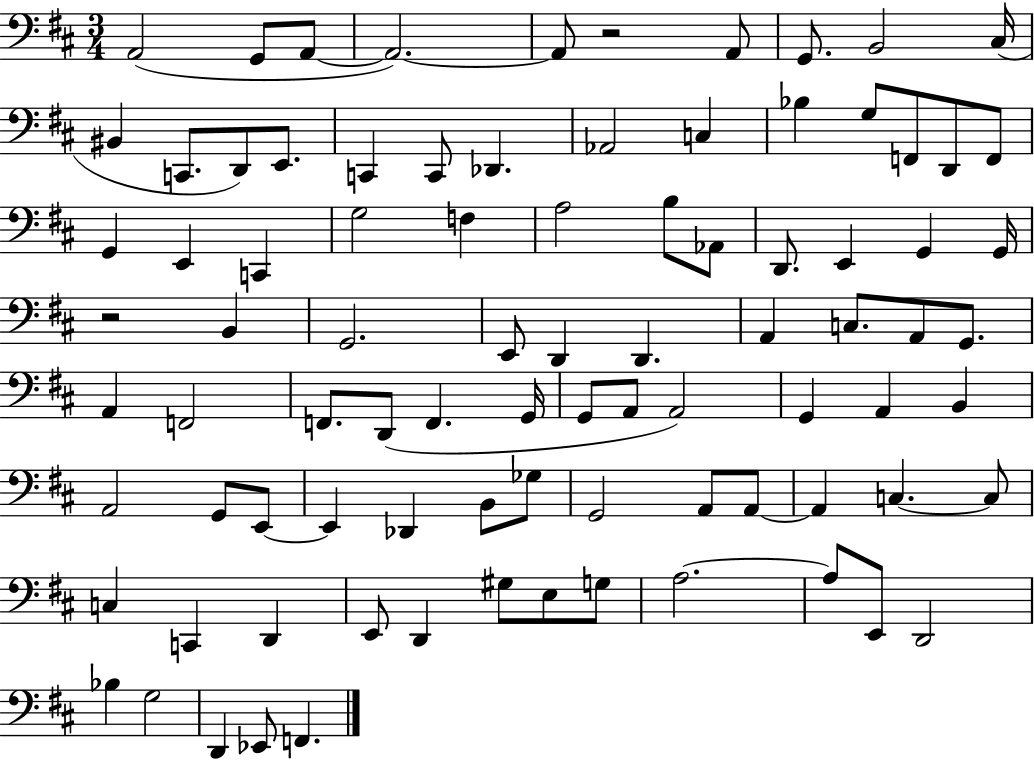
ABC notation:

X:1
T:
M:3/4
L:1/8
K:D clef=bass
(A,,4 G,, A,,- | A,,6-) | A,, z4 A,, | G,,3/2 B,,4 (C,/2 |
^B,,2 =C,,3/2 D,,) E,,3/2 | =C,,2 =C,, _D,,3 | _A,,4 =C,2 | _B,2 G, =F,, D,, =F,, |
G,,2 E,,2 =C,,2 | G,4 =F,2 | A,4 B, _A,, | D,,3/2 E,,2 G,,2 G,,/2 |
z4 B,,2 | G,,6 | E,, D,,2 D,,3 | A,,2 =C,3/2 A,, G,,3/2 |
A,,2 =F,,4 | =F,,3/2 (D,, =F,,3 G,,/2 | G,, A,, A,,4) | G,,2 A,,2 B,,2 |
A,,4 G,, E,,- | E,,2 _D,,2 B,, _G, | G,,4 A,, A,,- | A,,2 =C,3- =C, |
=C,2 =C,,2 D,,2 | E,, D,,2 ^G, E, =G, | A,6- | A, E,, D,,4 |
_B,2 G,4 | D,,2 _E,, =F,,3 |]